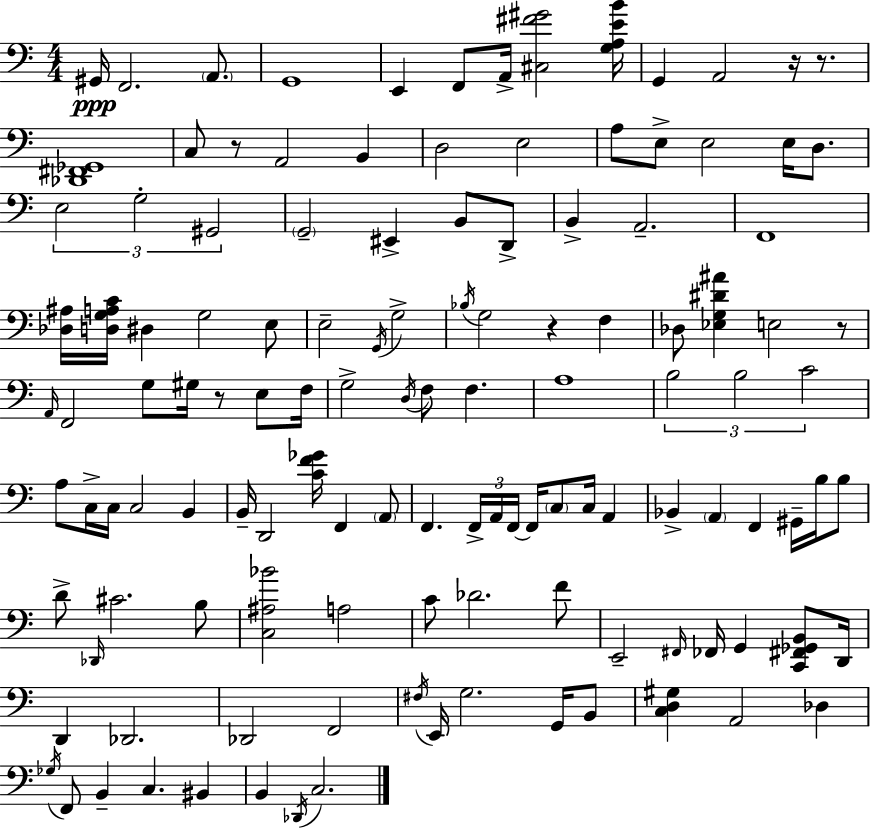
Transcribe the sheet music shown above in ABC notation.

X:1
T:
M:4/4
L:1/8
K:Am clef=bass
!ppp!^G,,/2 F,,6 A,,3/2 | G,,8 | E,,2 F,, !accent!A,,/2 [^C,^F^G]4 [=G,A,EB]/2 | G,,2 A,,4 z/2 z3/2 |
[_D,,^F,,_G,,]8 | C, z A,,4 B,,2 | D,4 E,4 | A, !accent!E, E,4 E,/2 D,3/2 |
(3E,4 .G,4 ^G,,4 | !tenuto!G,,4 !accent!^E,,2 B,, !accent!D,, | !accent!B,,2 !tenuto!A,,6 | F,,8 |
[_D,^A,]/2 [=D,G,=A,C]/2 ^D,2 G,4 E, | !tenuto!E,4 {/G,,/2} !accent!G,4 | {/_B,/2} G,4 z2 F,2 | _D, [_E,G,^D^A]2 =E,4 z |
{A,,/2} F,,4 G, ^G,/2 z E, F,/2 | !accent!G,4 {/D,/2} F, F,3 | A,8 | (3B,4 B,4 C4 |
A, !accent!C,/2 C,/2 C,4 B,,2 | !tenuto!B,,/2 D,,4 [CF_G]/2 F,,2 A,, | F,,3 (3!accent!F,,/2 A,,/2 F,,/2- F,,/2 C, C,/2 A,,2 | !accent!_B,,2 A,,2 F,,2 !tenuto!^G,,/2 =B,/2 =B, |
!accent!D {_D,,/2} ^C6 B, | [C,^A,_B]4 =A,4 | C _D6 F | !tenuto!E,,4 {^F,,/2} _F,,/2 G,,2 [C,,^F,,_G,,B,,] D,,/2 |
D,,2 _D,,6 | _D,,4 F,,4 | {/^F,/2} E,,/2 G,6 G,,/2 B,, | [C,D,^G,]2 A,,4 _D,2 |
{/_G,/2} F,, !tenuto!B,,2 C,3 ^B,,2 | B,,2 {/_D,,/2} C,6 |]